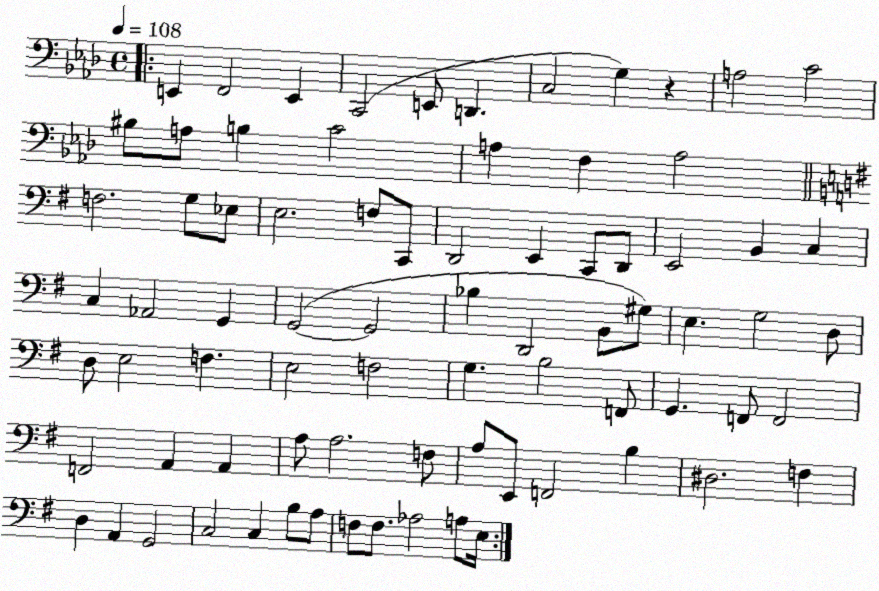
X:1
T:
M:C
L:1/8
Q:1/4=108
K:Ab clef=bass
|: =E,,2 F,,4 =E,,2 | (C,,4 =E,, =D,,3 | C,4 G,2) z2 | =A,4 C4 |
^B, =A, =B,2 C4 | =A,2 F,2 =A,4 ||
K:G clef=bass
=F,6 G, _E, | E,6 =F, C,, | D,,4 E,,2 C,, D,, | E,,4 B,,2 C,2 |
C,2 _A,,4 G,,2 | (G,,4- G,,4 | _B,2 D,,4 =B,, ^G,) | E,3 G,4 D, |
D, E,4 =F,3 | E,4 =F,4 | G,3 B,4 =F,, | G,,3 =F,, =F,,4 |
=F,,4 A,,2 A,,2 | A, A,6 =F, | A, E,, =F,,4 B,2 | ^D,6 =F,2 |
D,2 A,,2 G,,4 | C,4 C,2 B, A, | =F, =F,3/2 _A,4 =A, E,/2 :|